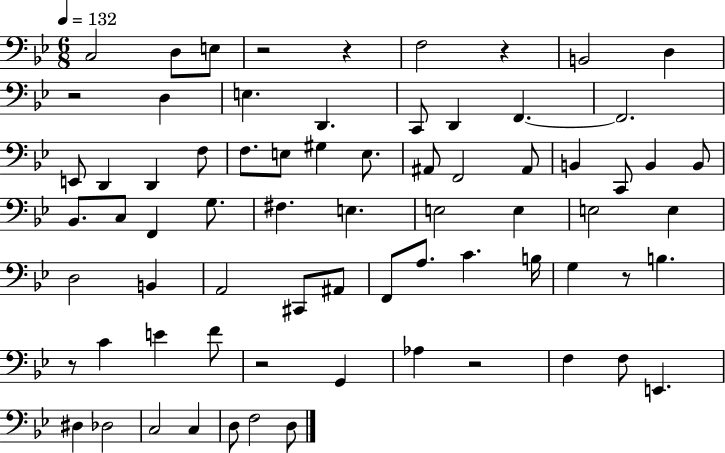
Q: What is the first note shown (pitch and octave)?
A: C3